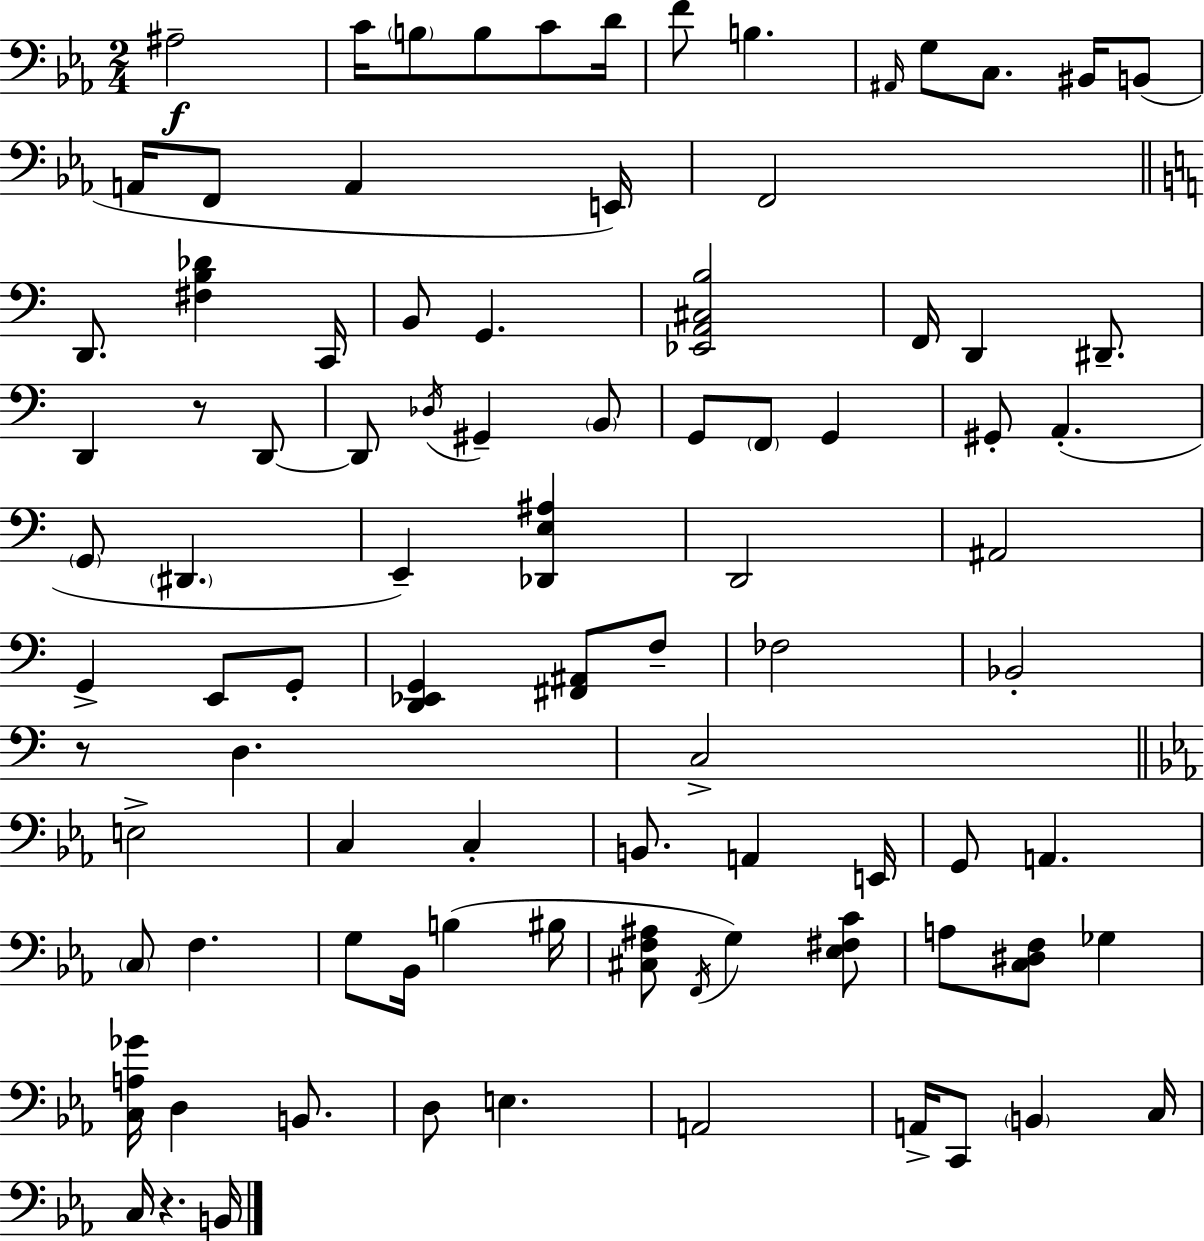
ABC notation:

X:1
T:
M:2/4
L:1/8
K:Cm clef=bass
!f!!tenuto!^A,4 | C/2 =B, =B, C D/2 | F =B,3 | {^A,,/2} G, C,3/2 ^B,,/2 (=B,, |
=A,,/2 F,, =A,,2 =E,,/2) | F,,4 ||
K:Am clef=bass
D,,3/2 [^F,B,_D]2 C,,/2 | B,, G,,3 | [_E,,A,,^C,B,]4 | F,,/2 D,,2 !tenuto!^D,,3/2 |
D,,2 z D,,- | D,, {/_D,/2} !tenuto!^G,,2 B,, | G,, F,, G,,2 | .^G,, (.A,,3 |
G,, ^D,,3 | !tenuto!E,,2) [_D,,E,^A,]2 | D,,4 | ^A,,4 |
!accent!G,,2 E,, .G,, | [D,,_E,,G,,]2 [^F,,^A,,] !tenuto!=F, | _F,4 | ._B,,4 |
z D,3 | !accent!C,4 ||
K:Eb clef=bass
!accent!=E,4 | C,2 .C,2 | =B,,3/2 =A,,2 =E,,/2 | G,, =A,,3 |
C, F,3 | G, B,,/2 (=B,2 ^B,/2 | [^C,F,^A,] {/F,,/2} G,2) [E,^F,=C] | =A, [C,^D,F,] _G,2 |
[C,=A,_G]/2 D,2 =B,,3/2 | D, =E,3 | =A,,4 | !accent!=A,,/2 C,, =B,,2 C,/2 |
C,/2 z3 =B,,/2 |]